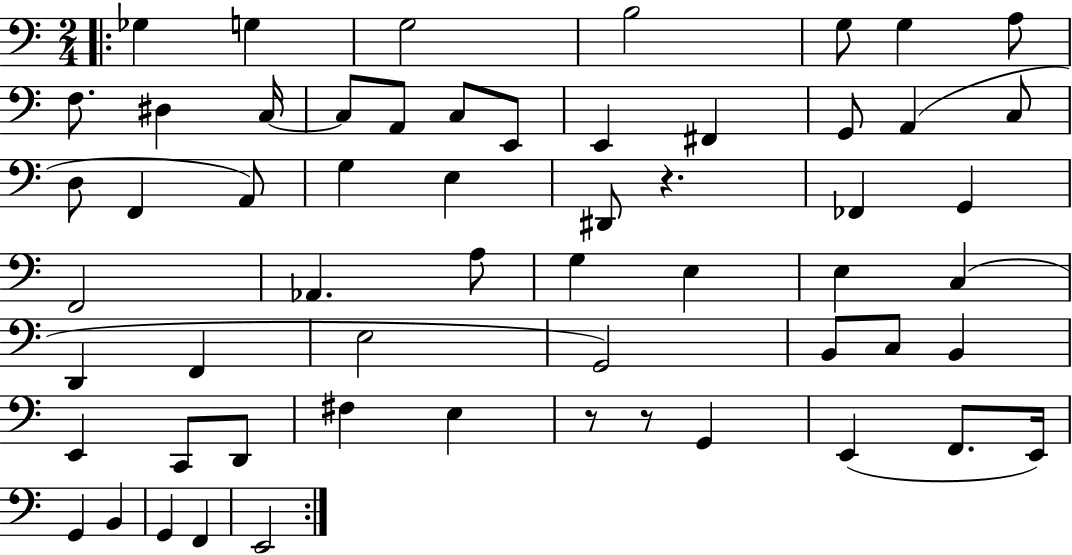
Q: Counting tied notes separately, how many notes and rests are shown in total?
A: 58